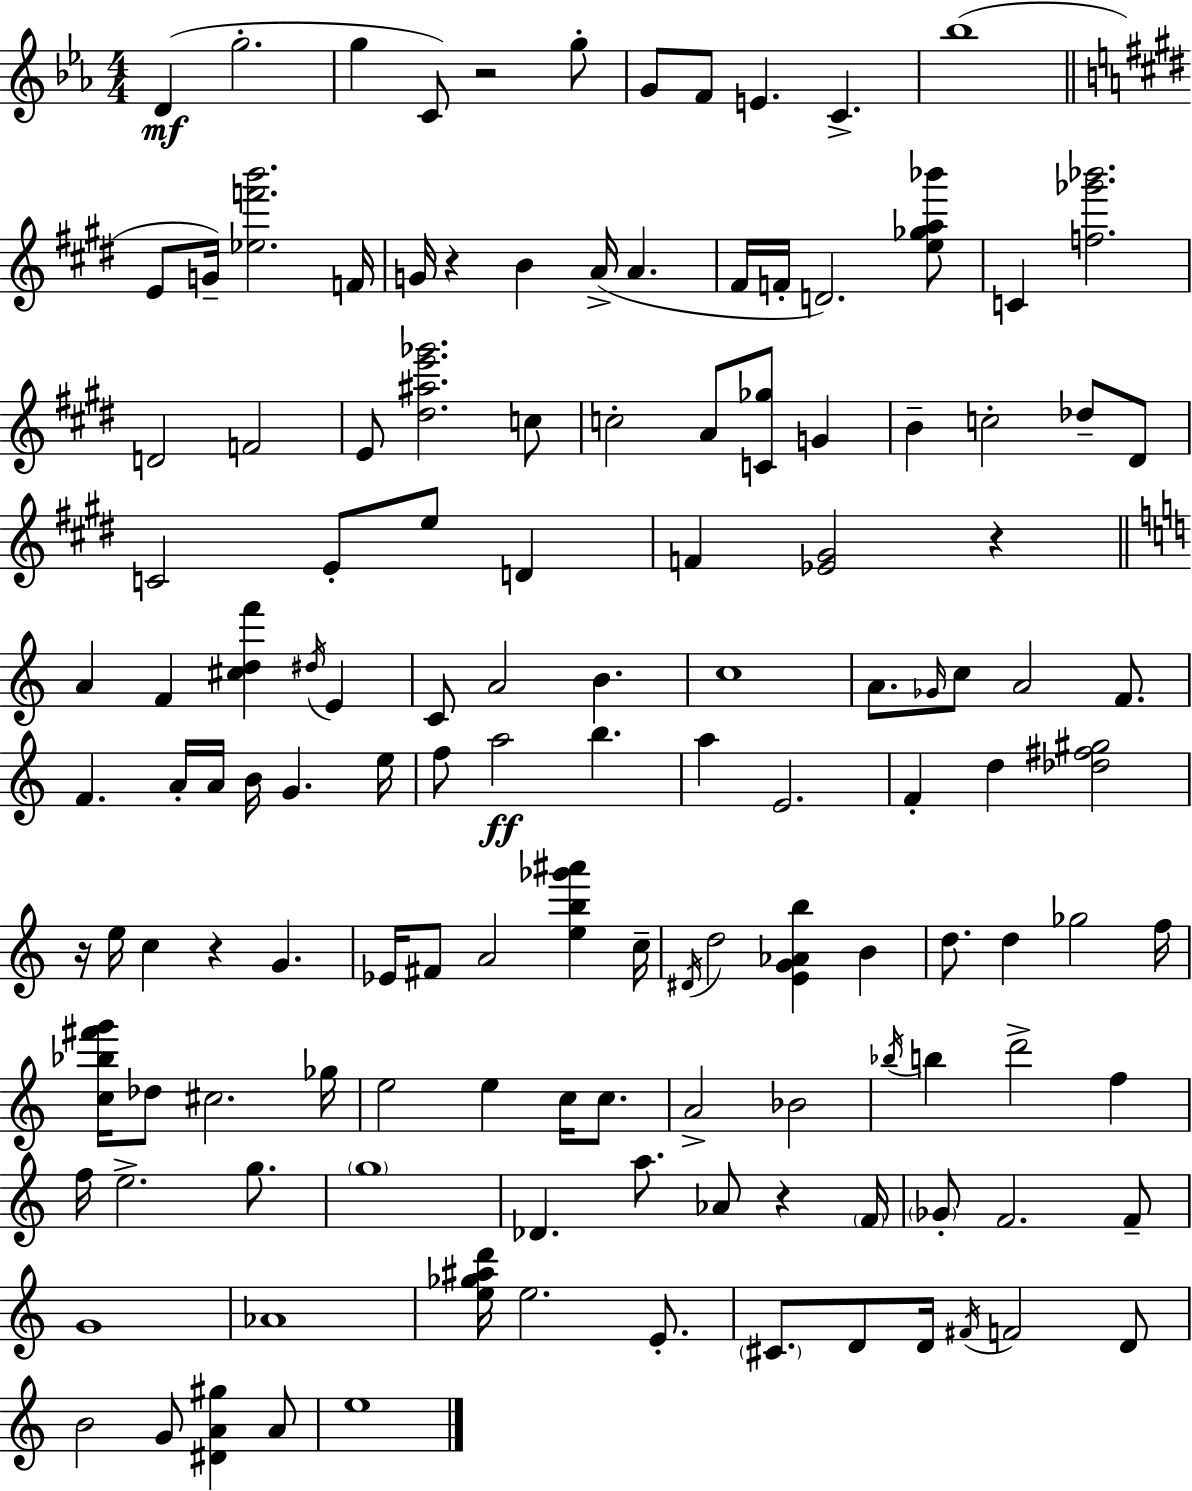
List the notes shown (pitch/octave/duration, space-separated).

D4/q G5/h. G5/q C4/e R/h G5/e G4/e F4/e E4/q. C4/q. Bb5/w E4/e G4/s [Eb5,F6,B6]/h. F4/s G4/s R/q B4/q A4/s A4/q. F#4/s F4/s D4/h. [E5,Gb5,A5,Bb6]/e C4/q [F5,Gb6,Bb6]/h. D4/h F4/h E4/e [D#5,A#5,E6,Gb6]/h. C5/e C5/h A4/e [C4,Gb5]/e G4/q B4/q C5/h Db5/e D#4/e C4/h E4/e E5/e D4/q F4/q [Eb4,G#4]/h R/q A4/q F4/q [C#5,D5,F6]/q {D#5/s} E4/q C4/e A4/h B4/q. C5/w A4/e. {Gb4/s} C5/e A4/h F4/e. F4/q. A4/s A4/s B4/s G4/q. E5/s F5/e A5/h B5/q. A5/q E4/h. F4/q D5/q [Db5,F#5,G#5]/h R/s E5/s C5/q R/q G4/q. Eb4/s F#4/e A4/h [E5,B5,Gb6,A#6]/q C5/s {D#4/s} D5/h [E4,G4,Ab4,B5]/q B4/q D5/e. D5/q Gb5/h F5/s [C5,Bb5,F#6,G6]/s Db5/e C#5/h. Gb5/s E5/h E5/q C5/s C5/e. A4/h Bb4/h {Bb5/s} B5/q D6/h F5/q F5/s E5/h. G5/e. G5/w Db4/q. A5/e. Ab4/e R/q F4/s Gb4/e F4/h. F4/e G4/w Ab4/w [E5,Gb5,A#5,D6]/s E5/h. E4/e. C#4/e. D4/e D4/s {F#4/s} F4/h D4/e B4/h G4/e [D#4,A4,G#5]/q A4/e E5/w